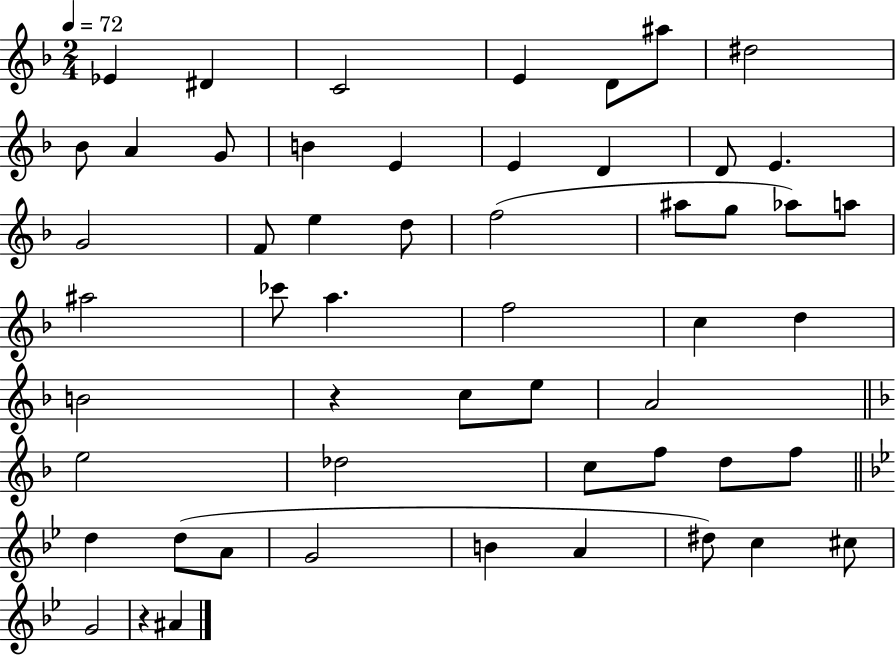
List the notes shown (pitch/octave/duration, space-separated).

Eb4/q D#4/q C4/h E4/q D4/e A#5/e D#5/h Bb4/e A4/q G4/e B4/q E4/q E4/q D4/q D4/e E4/q. G4/h F4/e E5/q D5/e F5/h A#5/e G5/e Ab5/e A5/e A#5/h Cb6/e A5/q. F5/h C5/q D5/q B4/h R/q C5/e E5/e A4/h E5/h Db5/h C5/e F5/e D5/e F5/e D5/q D5/e A4/e G4/h B4/q A4/q D#5/e C5/q C#5/e G4/h R/q A#4/q